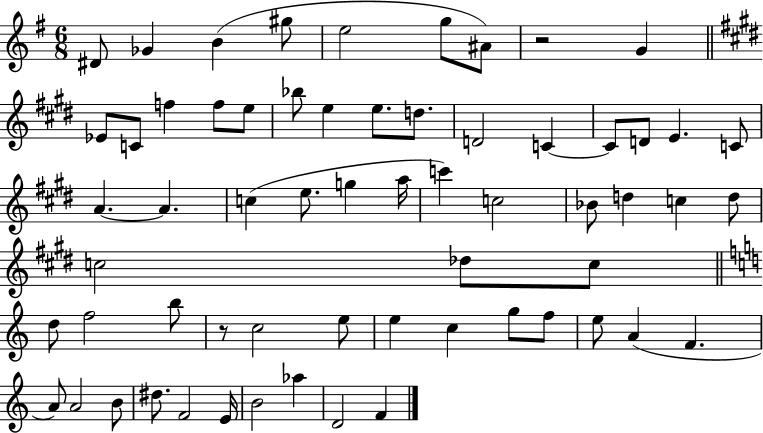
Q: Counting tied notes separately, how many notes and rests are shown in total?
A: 62